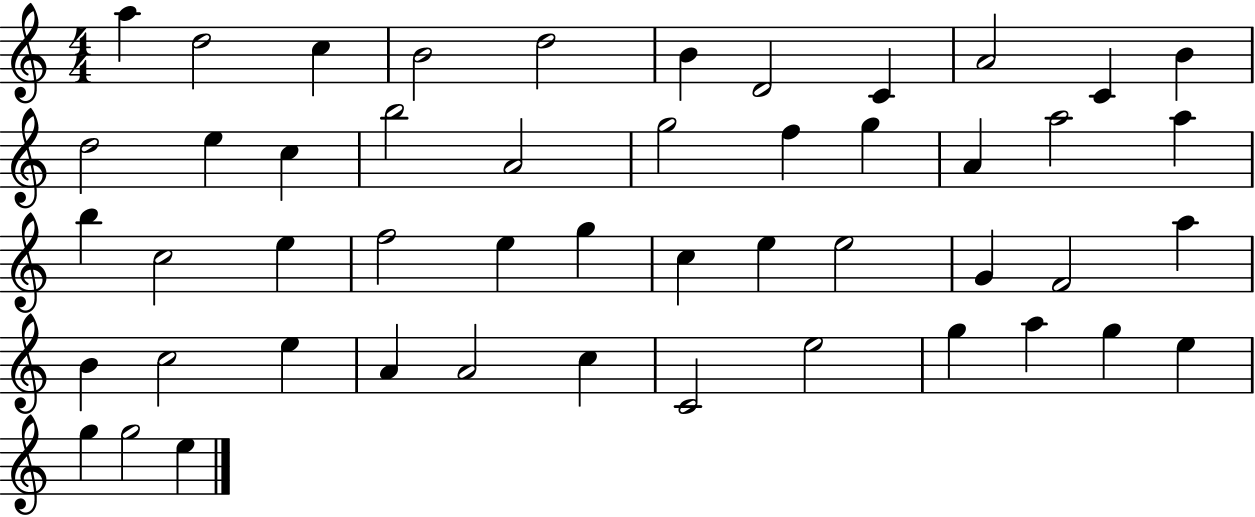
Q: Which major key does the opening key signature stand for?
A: C major